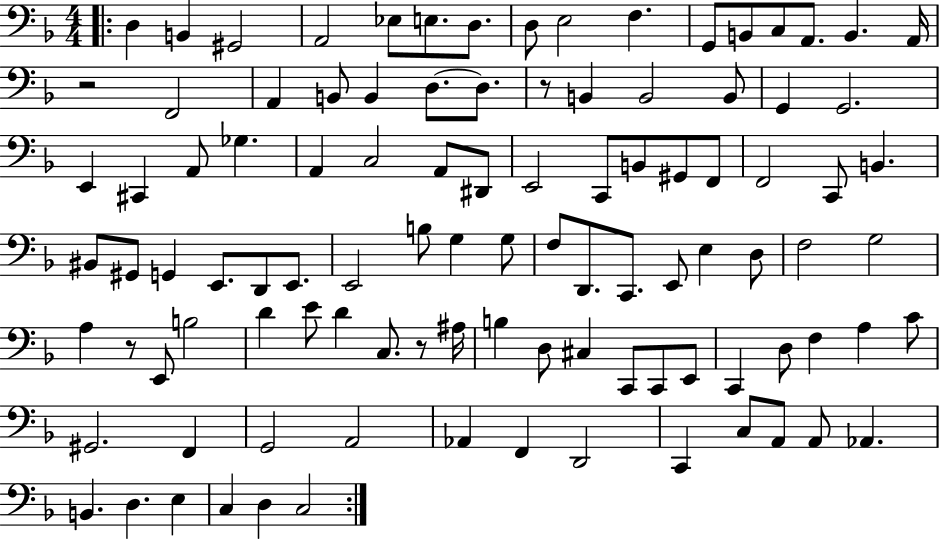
D3/q B2/q G#2/h A2/h Eb3/e E3/e. D3/e. D3/e E3/h F3/q. G2/e B2/e C3/e A2/e. B2/q. A2/s R/h F2/h A2/q B2/e B2/q D3/e. D3/e. R/e B2/q B2/h B2/e G2/q G2/h. E2/q C#2/q A2/e Gb3/q. A2/q C3/h A2/e D#2/e E2/h C2/e B2/e G#2/e F2/e F2/h C2/e B2/q. B#2/e G#2/e G2/q E2/e. D2/e E2/e. E2/h B3/e G3/q G3/e F3/e D2/e. C2/e. E2/e E3/q D3/e F3/h G3/h A3/q R/e E2/e B3/h D4/q E4/e D4/q C3/e. R/e A#3/s B3/q D3/e C#3/q C2/e C2/e E2/e C2/q D3/e F3/q A3/q C4/e G#2/h. F2/q G2/h A2/h Ab2/q F2/q D2/h C2/q C3/e A2/e A2/e Ab2/q. B2/q. D3/q. E3/q C3/q D3/q C3/h